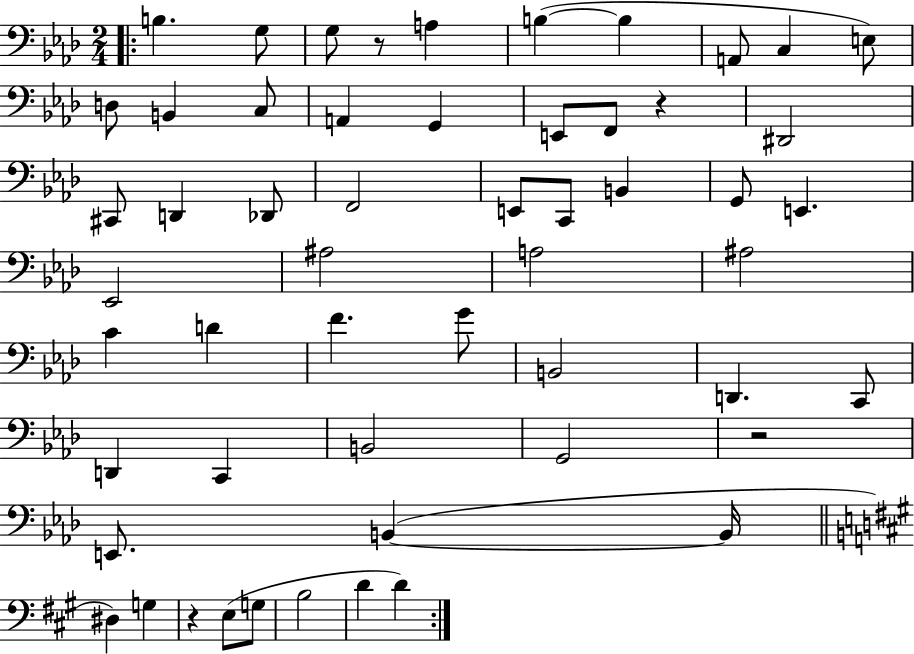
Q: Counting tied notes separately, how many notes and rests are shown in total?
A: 55